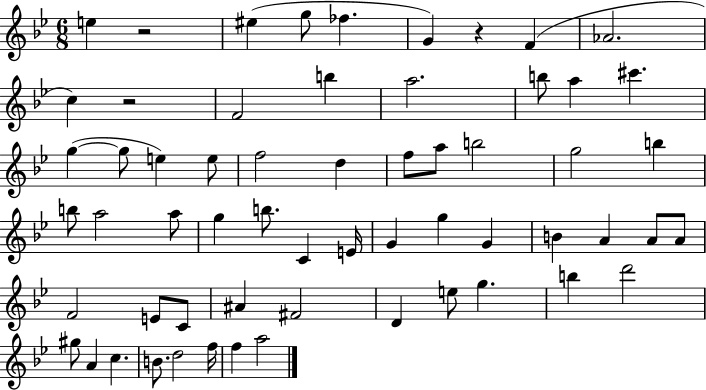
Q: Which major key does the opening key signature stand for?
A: Bb major